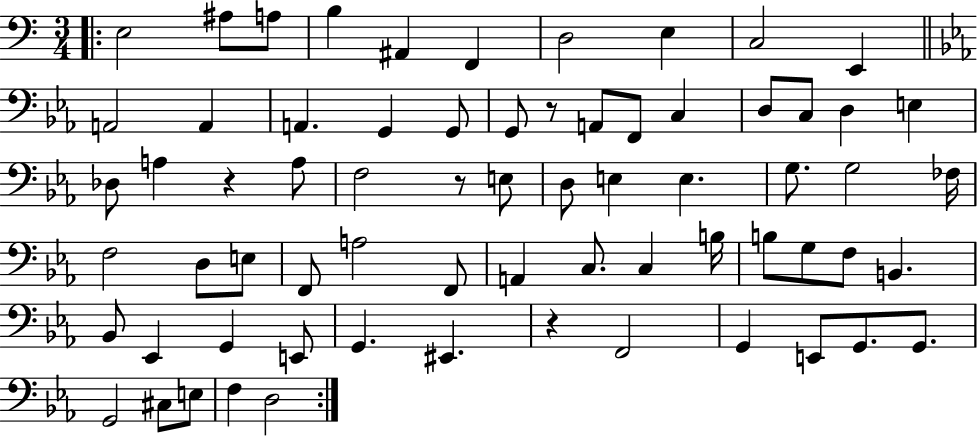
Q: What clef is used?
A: bass